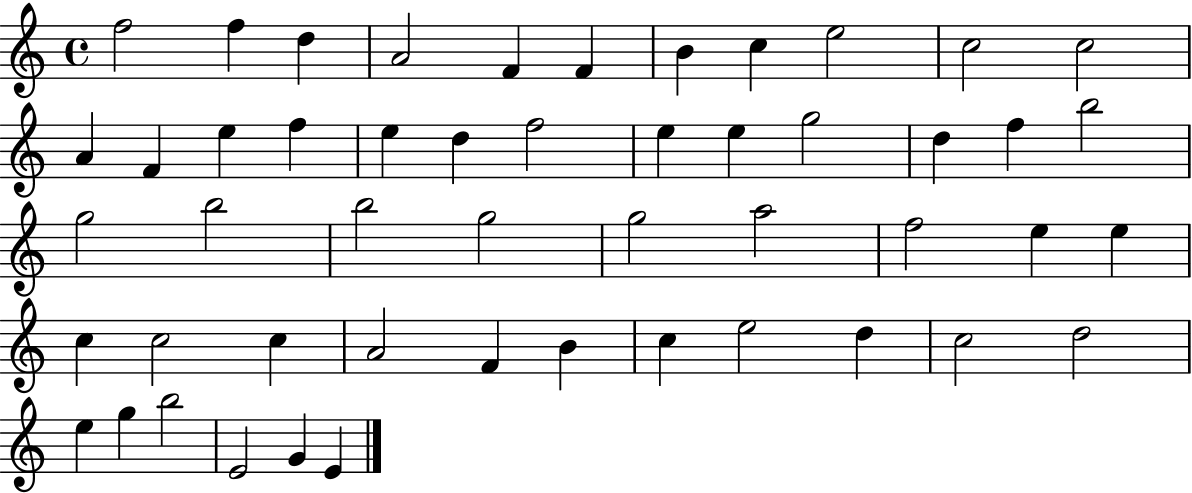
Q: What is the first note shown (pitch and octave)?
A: F5